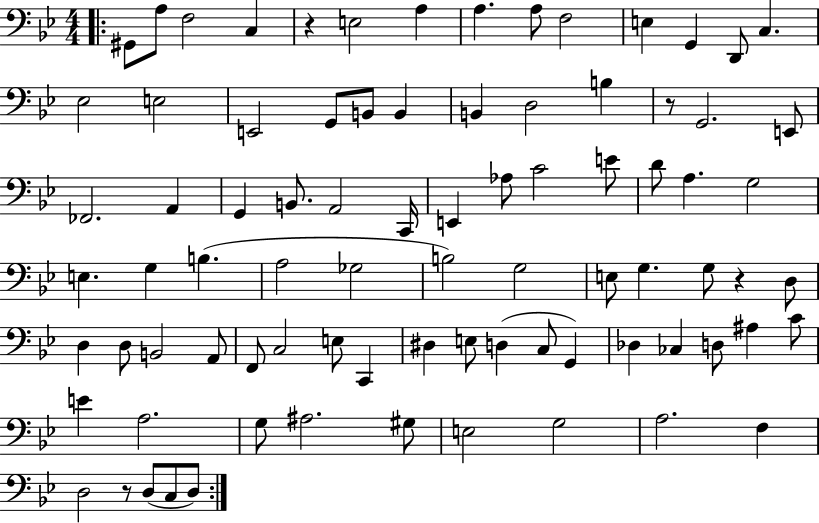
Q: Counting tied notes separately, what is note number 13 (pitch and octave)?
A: C3